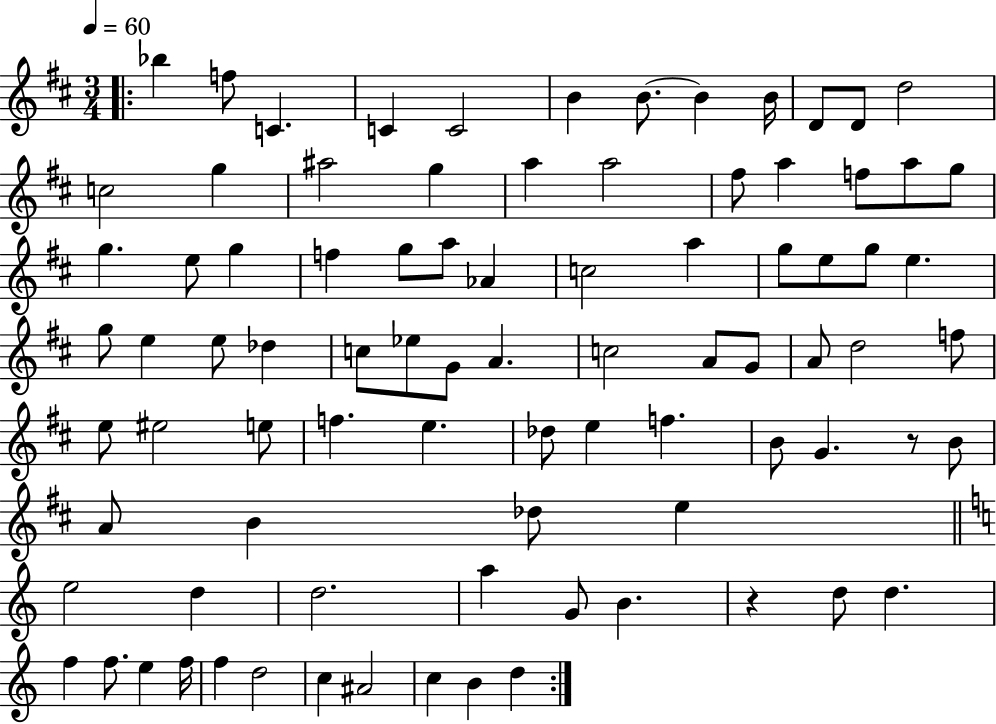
{
  \clef treble
  \numericTimeSignature
  \time 3/4
  \key d \major
  \tempo 4 = 60
  \repeat volta 2 { \bar ".|:" bes''4 f''8 c'4. | c'4 c'2 | b'4 b'8.~ b'4 b'16 | d'8 d'8 d''2 | \break c''2 g''4 | ais''2 g''4 | a''4 a''2 | fis''8 a''4 f''8 a''8 g''8 | \break g''4. e''8 g''4 | f''4 g''8 a''8 aes'4 | c''2 a''4 | g''8 e''8 g''8 e''4. | \break g''8 e''4 e''8 des''4 | c''8 ees''8 g'8 a'4. | c''2 a'8 g'8 | a'8 d''2 f''8 | \break e''8 eis''2 e''8 | f''4. e''4. | des''8 e''4 f''4. | b'8 g'4. r8 b'8 | \break a'8 b'4 des''8 e''4 | \bar "||" \break \key c \major e''2 d''4 | d''2. | a''4 g'8 b'4. | r4 d''8 d''4. | \break f''4 f''8. e''4 f''16 | f''4 d''2 | c''4 ais'2 | c''4 b'4 d''4 | \break }
}